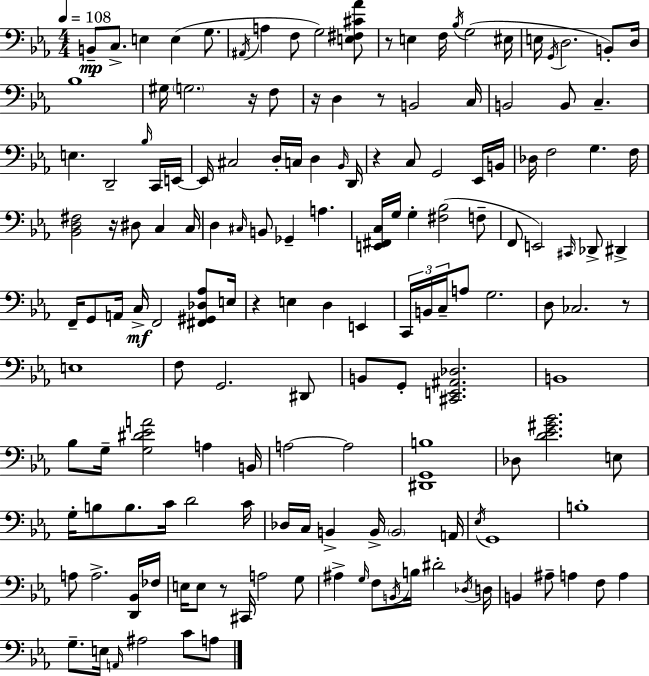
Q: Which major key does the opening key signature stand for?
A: Eb major